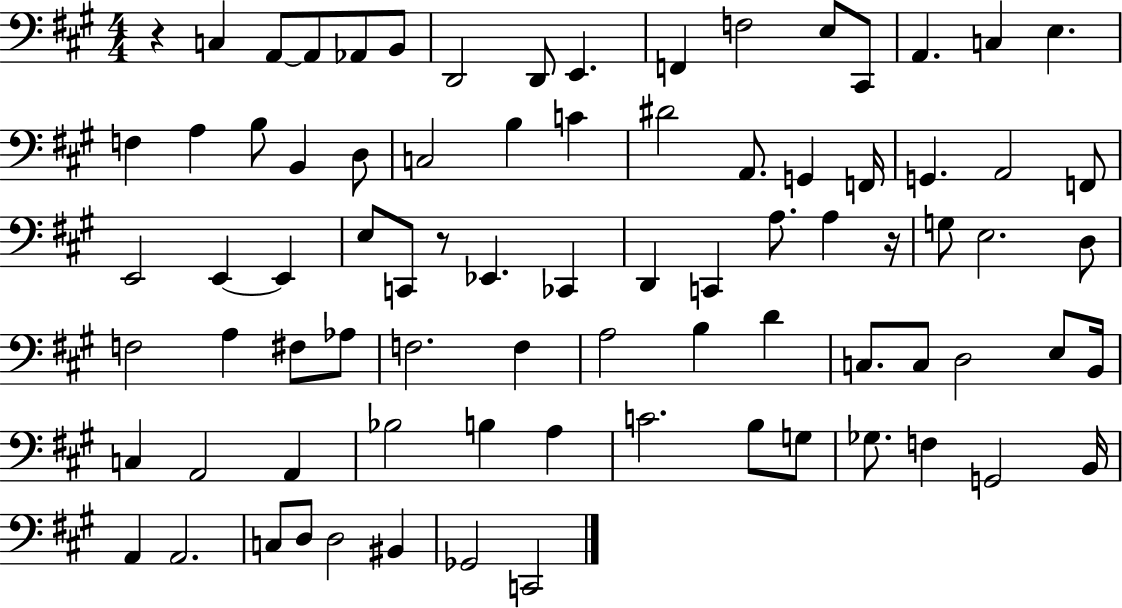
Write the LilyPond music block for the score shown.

{
  \clef bass
  \numericTimeSignature
  \time 4/4
  \key a \major
  r4 c4 a,8~ a,8 aes,8 b,8 | d,2 d,8 e,4. | f,4 f2 e8 cis,8 | a,4. c4 e4. | \break f4 a4 b8 b,4 d8 | c2 b4 c'4 | dis'2 a,8. g,4 f,16 | g,4. a,2 f,8 | \break e,2 e,4~ e,4 | e8 c,8 r8 ees,4. ces,4 | d,4 c,4 a8. a4 r16 | g8 e2. d8 | \break f2 a4 fis8 aes8 | f2. f4 | a2 b4 d'4 | c8. c8 d2 e8 b,16 | \break c4 a,2 a,4 | bes2 b4 a4 | c'2. b8 g8 | ges8. f4 g,2 b,16 | \break a,4 a,2. | c8 d8 d2 bis,4 | ges,2 c,2 | \bar "|."
}